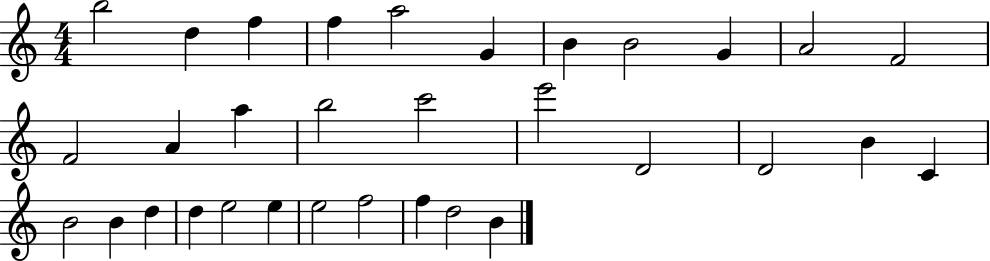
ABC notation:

X:1
T:
M:4/4
L:1/8
K:C
b4 d2 f2 | f2 a4 G2 | B2 B4 G2 | A4 F4 |
F4 A2 a2 | b4 c'4 | e'4 D4 | D4 B2 C2 |
B4 B2 d2 | d2 e4 e2 | e4 f4 | f2 d4 B2 |]